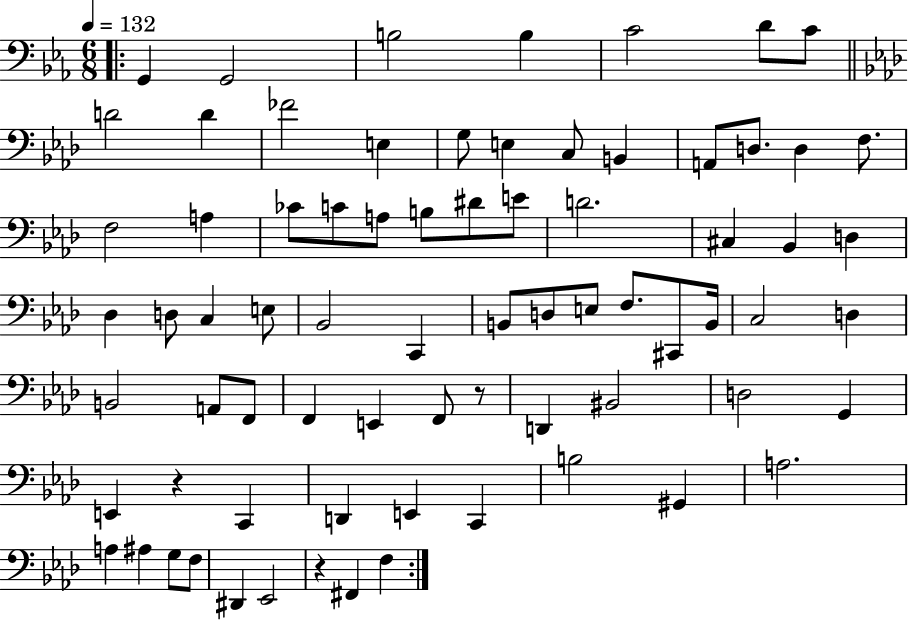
X:1
T:
M:6/8
L:1/8
Q:1/4=132
K:Eb clef=bass
|: G,,2 G,,4 | =B,4 =B,2 | C4 D C ||
K:Ab clef=bass
=D4 =D2 | _F4 =E,2 | G, =E,2 C, =B,,2 | =A,, =D,3/2 =D,2 F,3/2 |
F,4 =A,2 | _C =C =A, =B, ^D =E | =D6 | ^C,2 B,,2 =D,2 |
D,2 =D, C,2 =E, | B,,4 C,,2 | =B,, =D, =E, F,3/2 ^C,, =B,,/2 | C,4 =D,2 |
=B,,4 =A,, F,, | F,,2 =E,,2 F,, z | =D,,2 ^B,,4 | =D,4 G,,2 |
=E,,2 z2 C,,2 | =D,,2 =E,,2 C,,2 | =B,4 ^G,,2 | =A,6 |
=A,2 ^A,2 G, F, | ^D,,2 E,,4 | z2 ^F,,2 =F,2 :|